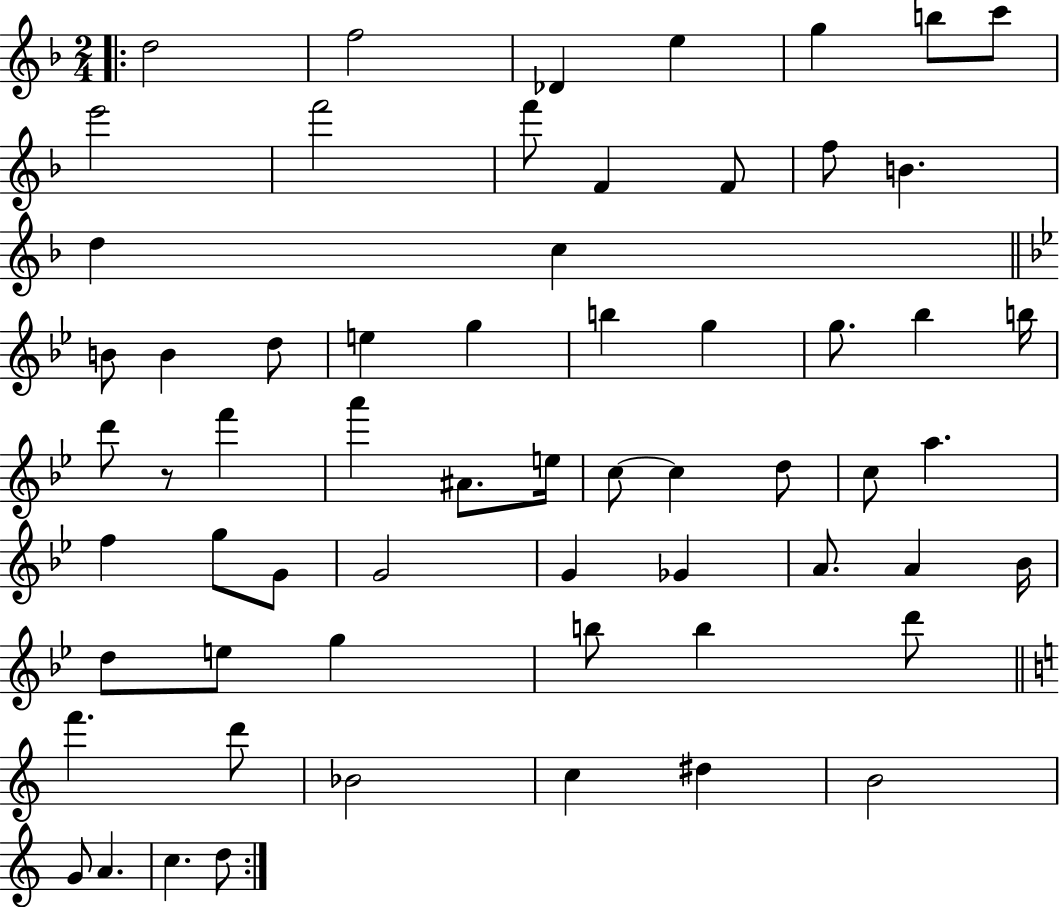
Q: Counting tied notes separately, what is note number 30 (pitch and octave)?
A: A#4